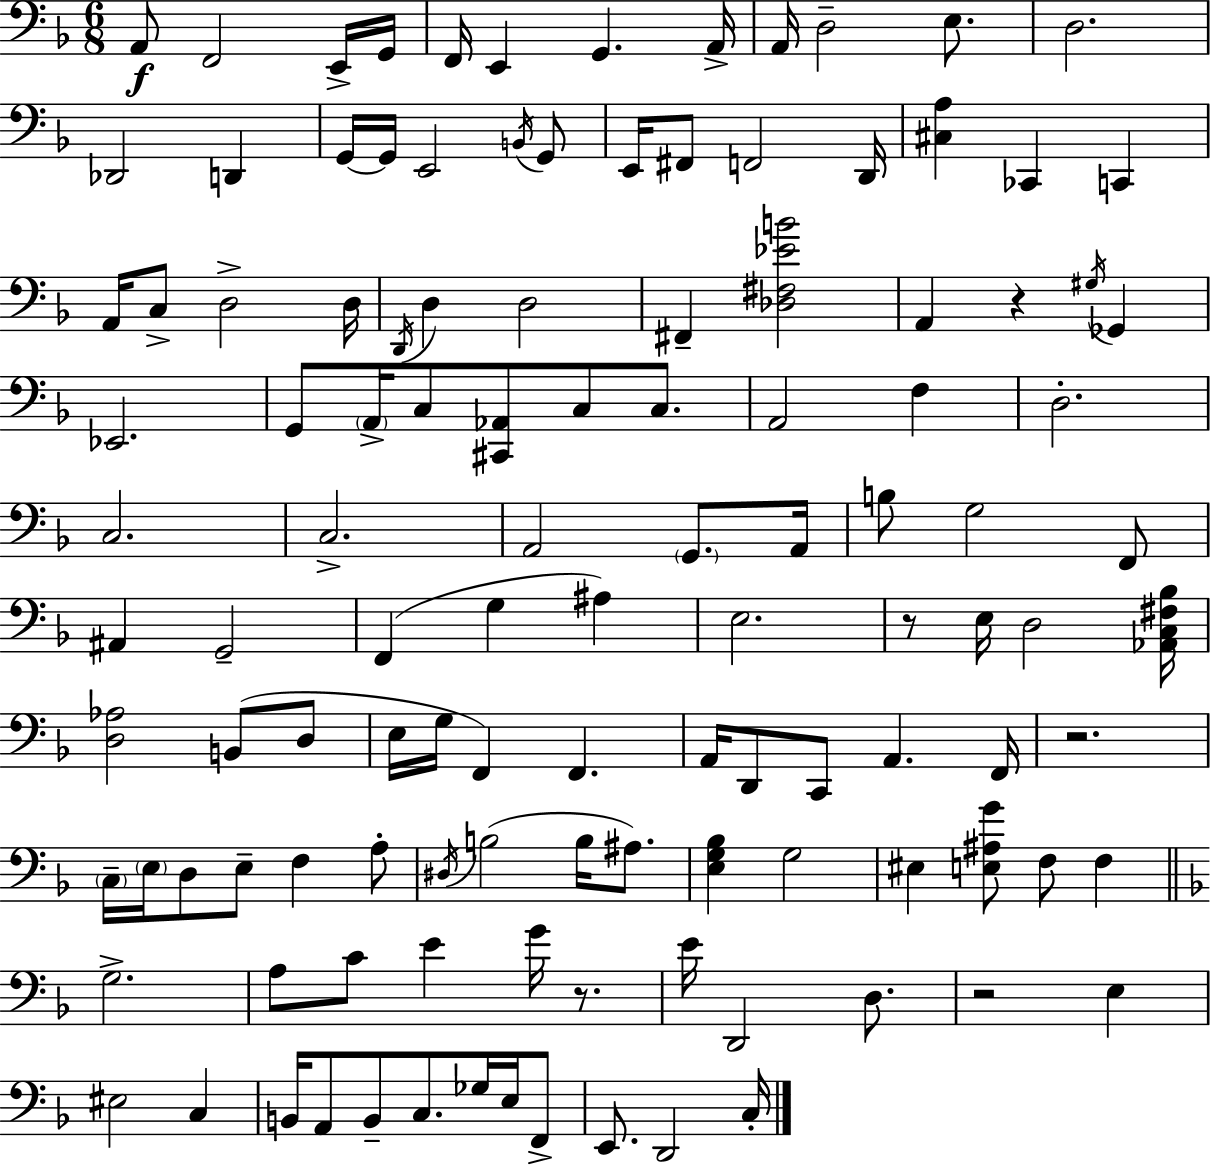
{
  \clef bass
  \numericTimeSignature
  \time 6/8
  \key f \major
  a,8\f f,2 e,16-> g,16 | f,16 e,4 g,4. a,16-> | a,16 d2-- e8. | d2. | \break des,2 d,4 | g,16~ g,16 e,2 \acciaccatura { b,16 } g,8 | e,16 fis,8 f,2 d,16 | <cis a>4 ces,4 c,4 | \break a,16 c8-> d2-> d16 | \acciaccatura { d,16 } d4 d2 | fis,4-- <des fis ees' b'>2 | a,4 r4 \acciaccatura { gis16 } ges,4 | \break ees,2. | g,8 \parenthesize a,16-> c8 <cis, aes,>8 c8 c8. | a,2 f4 | d2.-. | \break c2. | c2.-> | a,2 \parenthesize g,8. a,16 | b8 g2 f,8 | \break ais,4 g,2-- | f,4( g4 ais4) | e2. | r8 e16 d2 <aes, c fis bes>16 | \break <d aes>2 b,8( d8 | e16 g16 f,4) f,4. | a,16 d,8 c,8 a,4. f,16 | r2. | \break \parenthesize c16-- \parenthesize e16 d8 e8-- f4 a8-. | \acciaccatura { dis16 } b2( b16 ais8.) | <e g bes>4 g2 | eis4 <e ais g'>8 f8 f4 | \break \bar "||" \break \key d \minor g2.-> | a8 c'8 e'4 g'16 r8. | e'16 d,2 d8. | r2 e4 | \break eis2 c4 | b,16 a,8 b,8-- c8. ges16 e16 f,8-> | e,8. d,2 c16-. | \bar "|."
}